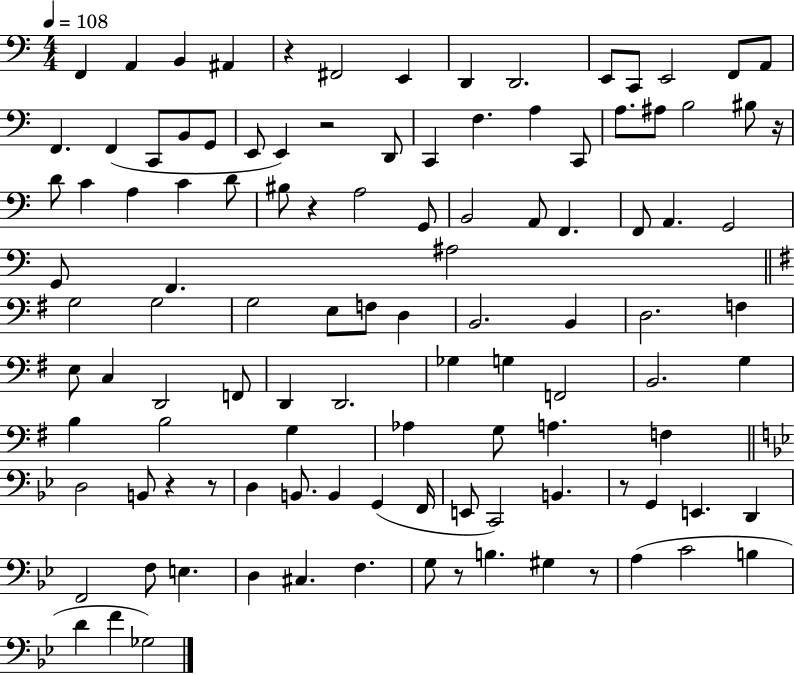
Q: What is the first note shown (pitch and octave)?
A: F2